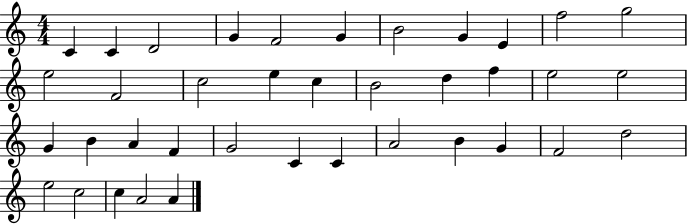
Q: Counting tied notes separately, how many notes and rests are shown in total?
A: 38